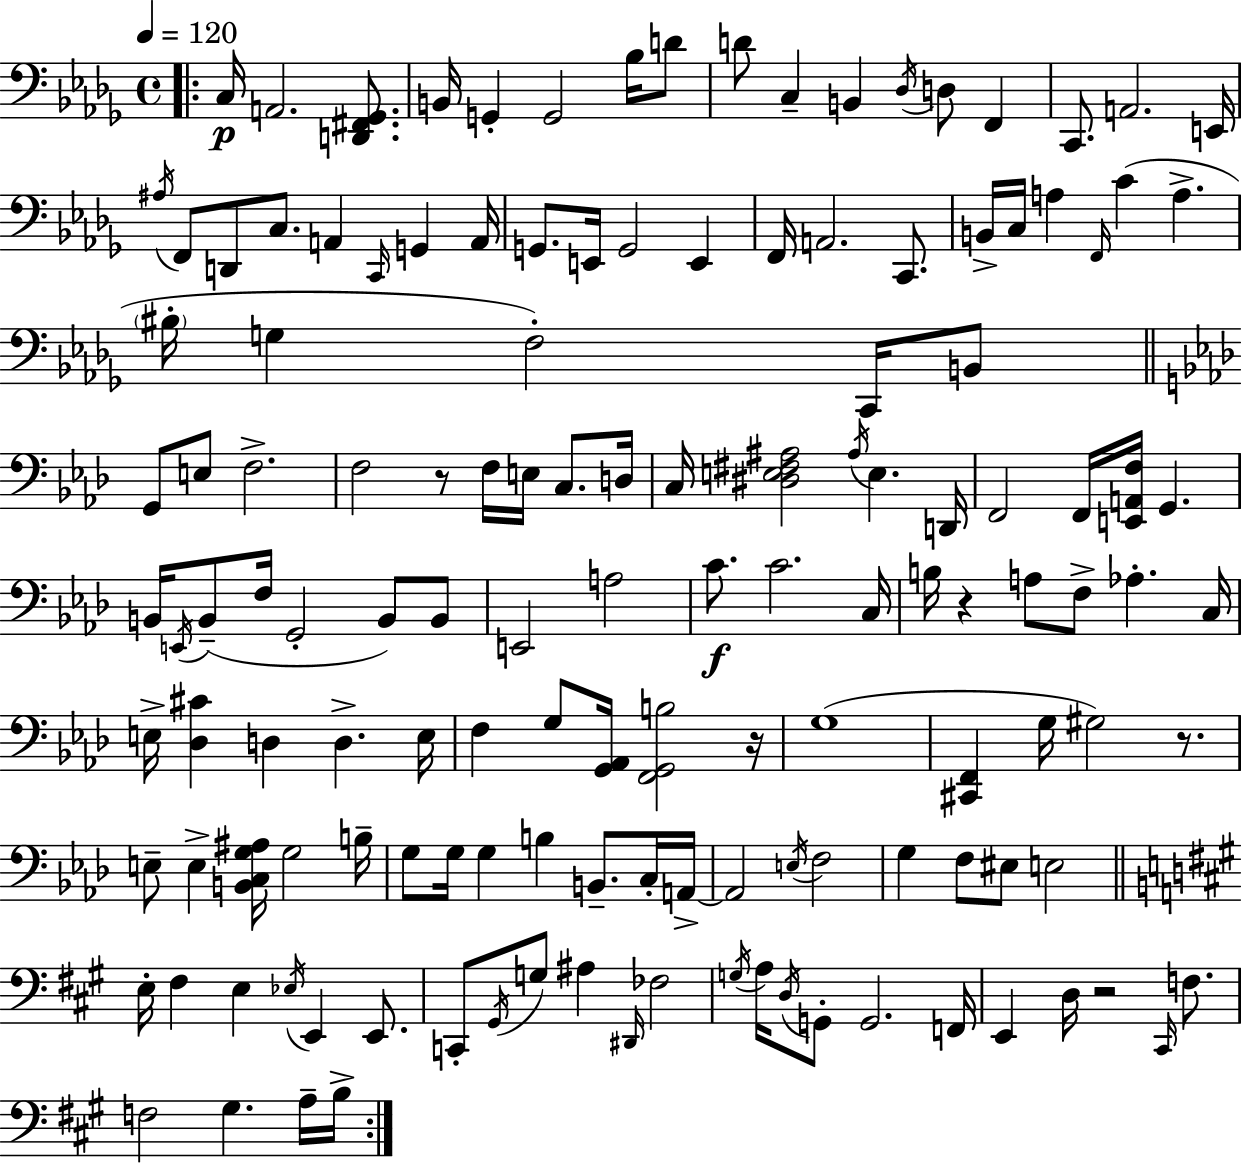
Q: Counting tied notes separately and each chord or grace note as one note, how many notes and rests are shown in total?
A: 140